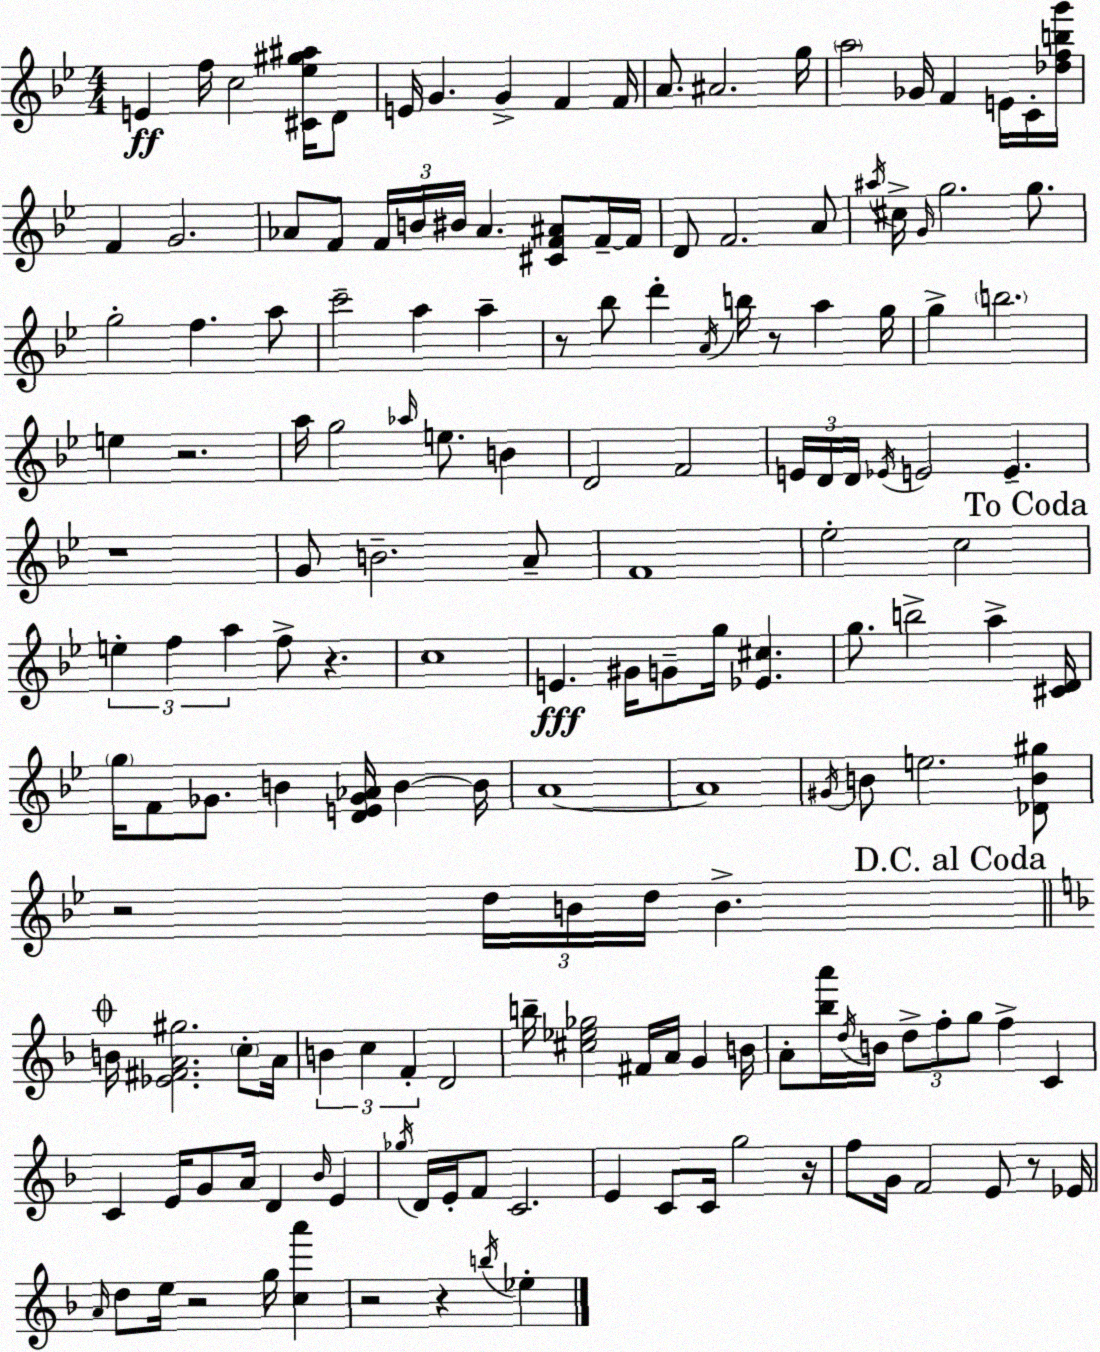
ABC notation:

X:1
T:
M:4/4
L:1/8
K:Bb
!ff!=E2 f/2 c4 [^C_e^g^a]/2 D | =E/2 G3 !accent!G2 F2 F/2 | A3/2 ^A6 g/2 | a4 _G/2 F2 =E/2 .C/2 [_df=b=g']/2 |
F2 G6 | _A F (3F/2 =B/2 ^B/2 _A3 [^CF^A] !tenuto!F/2- F/2 | D F6 A | {/^a/2} !accent!^c/2 {G/2} g6 g3/2 |
.g4 f3 a | !tenuto!c'4 a2 !tenuto!a2 | z b .d'2 {/A/2} =b/2 z a2 g/2 | !accent!g2 =b6 |
=e2 z6 | a/2 g4 {_a/2} =e3/2 =B2 | D4 F4 | (3=E/2 D/2 D/2 {/_E/2} =E4 !tenuto!=E3 |
z8 | G !tenuto!=B6 !tenuto!A | F8 | .e4 c4 "^To Coda"|
(3.=e2 f2 a2 !accent!f z3 | c8 | !fff!=E3 ^G/2 !tenuto!=G =g/2 [_E^c]3 | g3/2 !accent!=b4 !accent!a2 [^CD]/2 |
g/2 F _G3/2 =B2 [D=E_G_A]/2 =B2- =B/2 | A8- | A8 | {/^G/2} =B =e6 [_D=B^g] |
z4 (3d/2 =B/2 d/2 !accent!=B3 "^D.C. al Coda"||
K:F
!coda!=B/2 [_E^FA^g]6 .c A/2 | (3=B2 c2 .F2 D4 | !tenuto!=b/2 [^c_e_g]4 ^F/2 A/2 =G2 =B/2 | .A [ba']/2 {/d/2} =B/2 (3!accent!d .f g !accent!f2 C2 |
C2 E/2 G A/2 D2 {B/2} E2 | {/_g/2} D/2 .E/2 F C6 | E2 C C/2 g4 z/2 | f G/2 F4 E z _E/2 |
{A/2} d e/2 z4 g/2 [ca']2 | z4 z2 {/=b/2} ._e2 |]